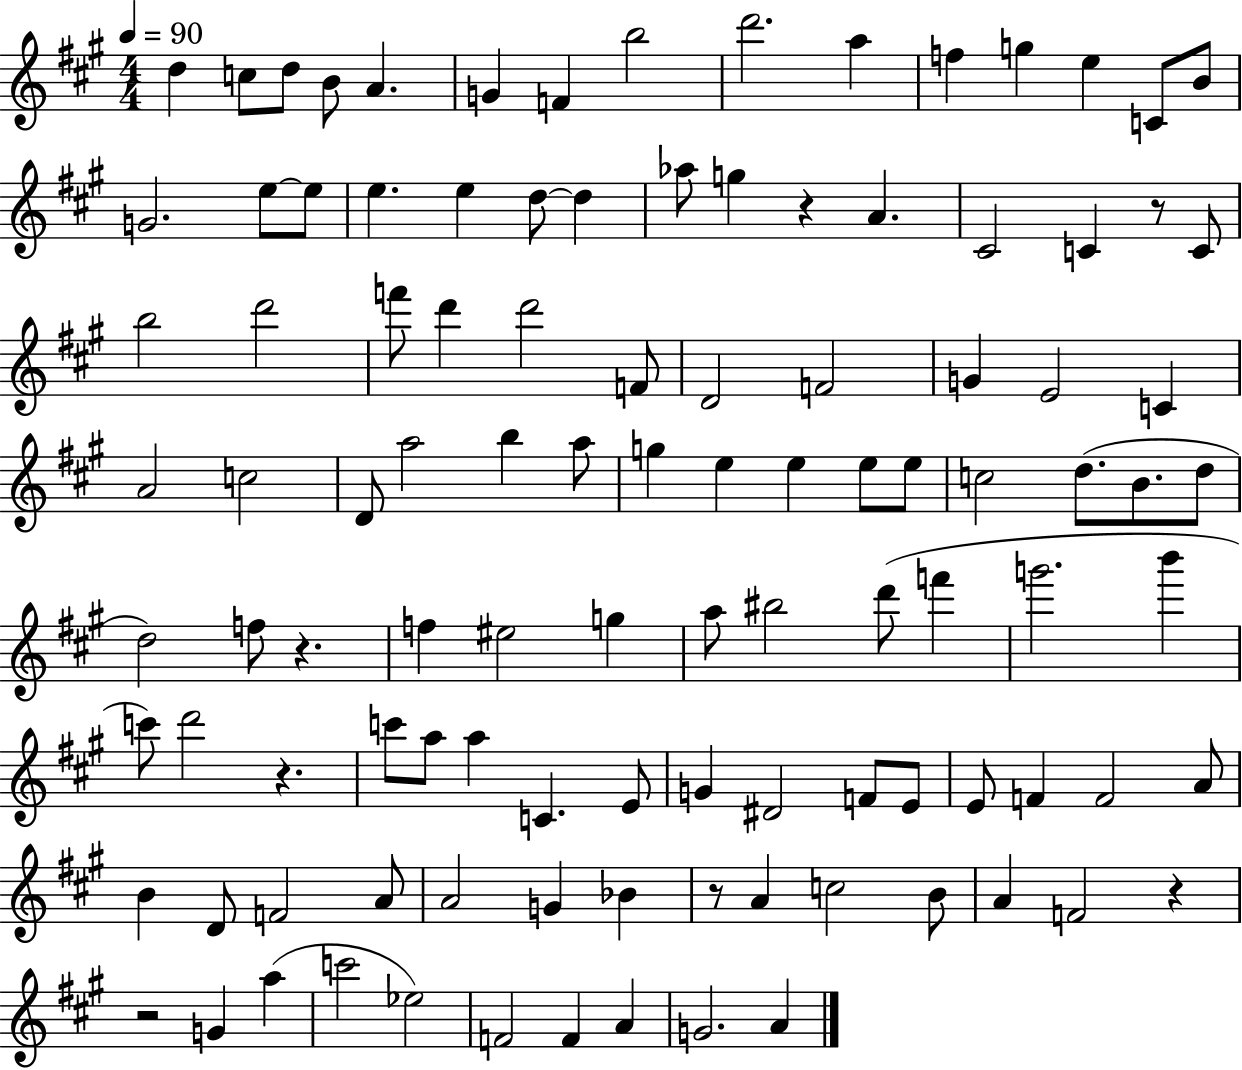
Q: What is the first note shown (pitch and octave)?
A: D5